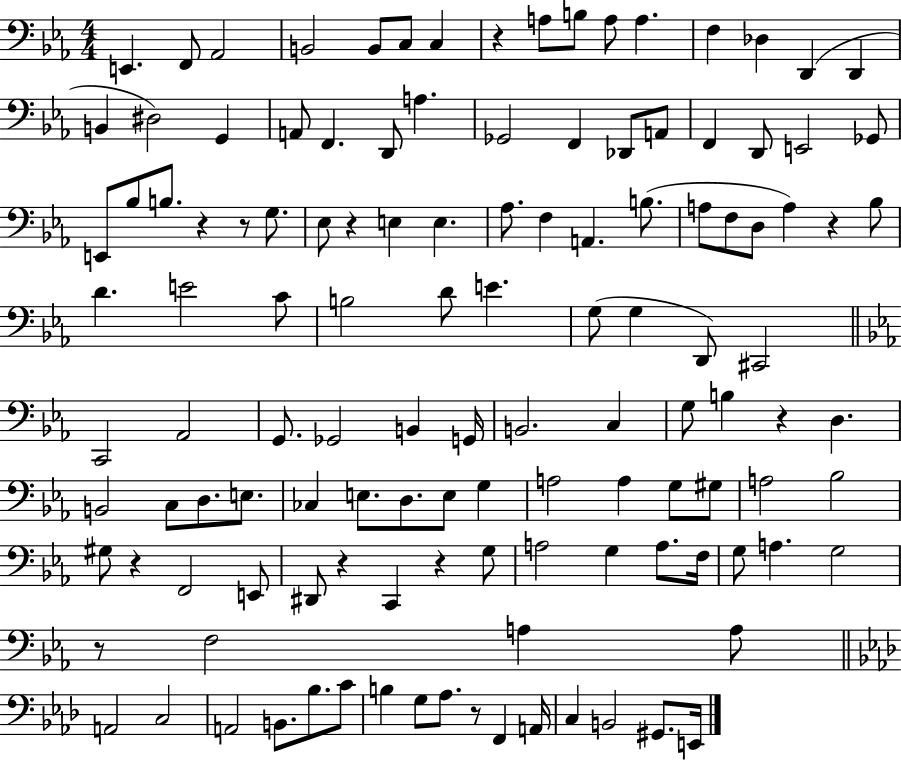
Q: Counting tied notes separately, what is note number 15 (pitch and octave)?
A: D2